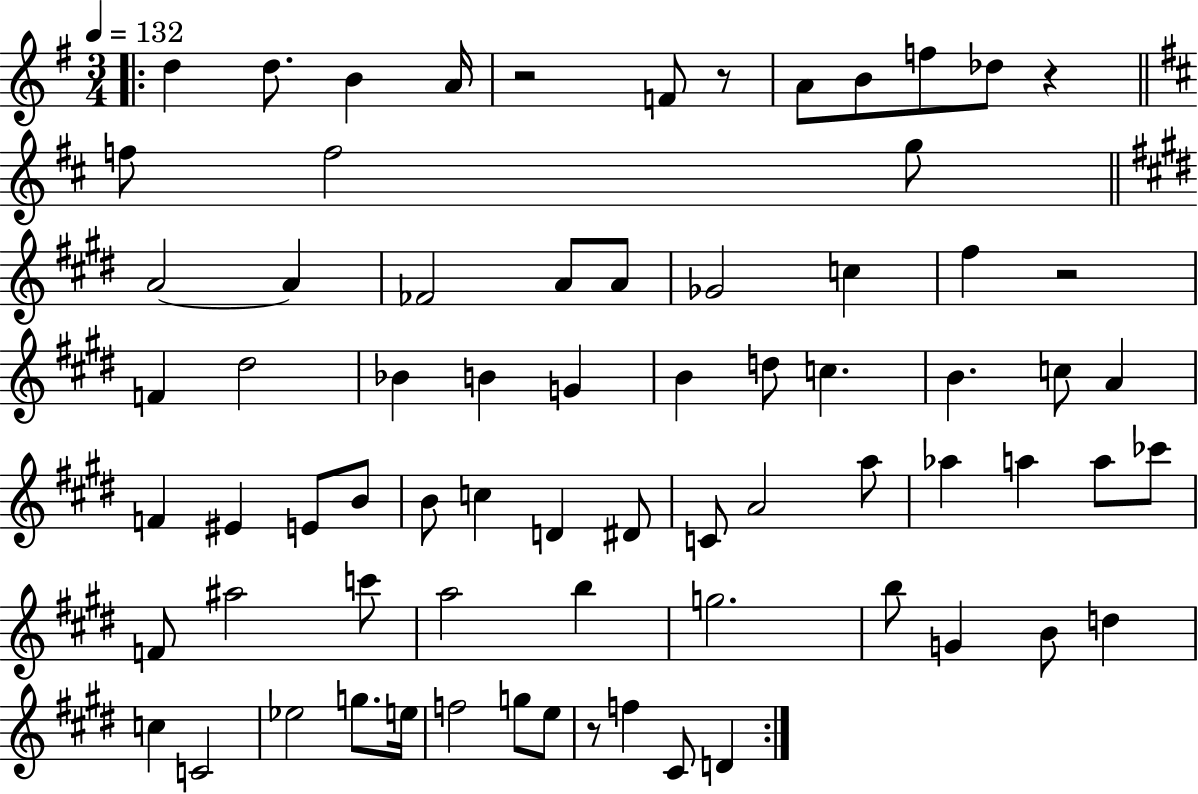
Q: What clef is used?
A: treble